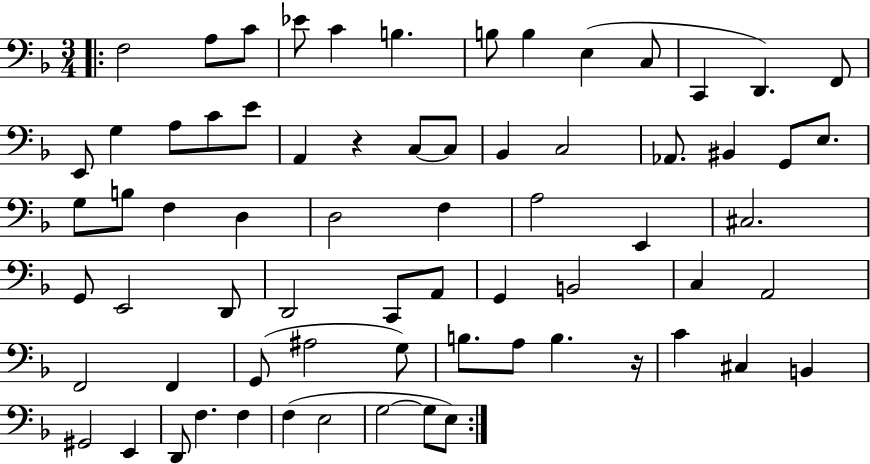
X:1
T:
M:3/4
L:1/8
K:F clef=bass
|: F,4 A, C | _E C2 =B,3 | =B, =B,2 (E,2 C, | C,,2 D,,3) F,, |
E,, G,2 A, C E | A,,2 z2 C,- C, | B,,2 C,4 | _A,,3/2 ^B,,2 G,, E,3/2 |
G, =B, F,2 D,2 | D,4 F,2 | A,4 E,,2 | ^C,6 |
G,, E,,4 D,, | D,,4 C,, A,, | G,,2 =B,,4 | C,2 A,,4 |
F,,4 F,,2 | (G,, ^A,4 G,) | =B,3/2 A, =B,3 z/2 | C2 ^C,2 =B,,2 |
^G,,4 E,,2 | D,, F,3 F,2 | (F,2 E,4 | G,4- G, E,) :|